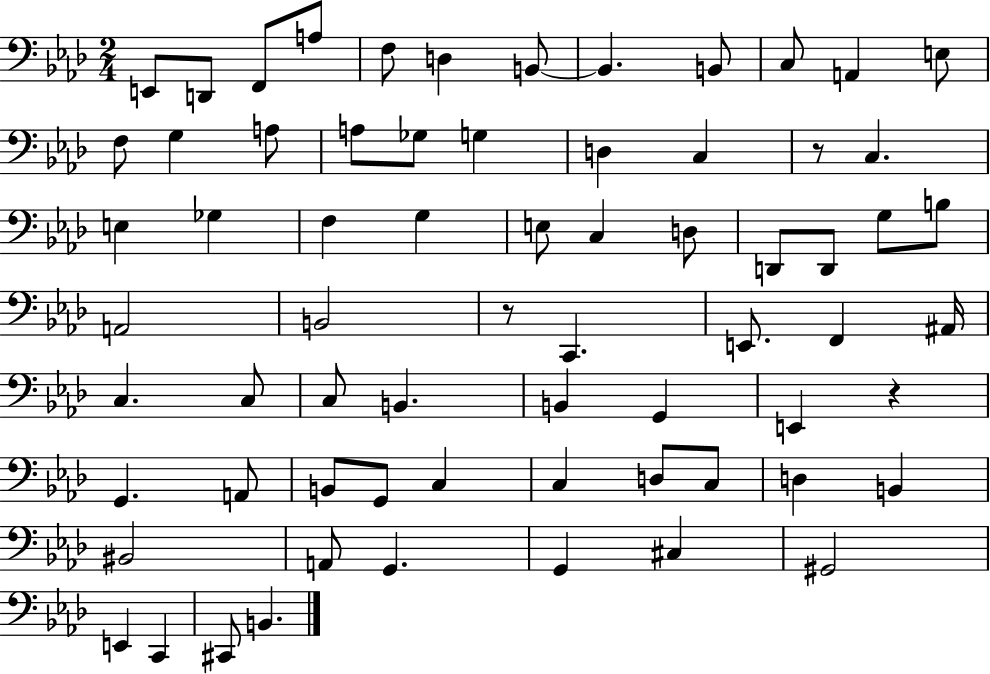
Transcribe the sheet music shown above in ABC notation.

X:1
T:
M:2/4
L:1/8
K:Ab clef=bass
=E,, =D,, F,, =A, | F, =D,2 =B,,- | =B,,3 =B,, | C, =A,,2 =E, |
F, G,2 =A, | =A, _G, =G,2 | =D,2 C,2 | z C,3 |
=E,2 _G,2 | F,2 G,2 | =E, C,2 =D, | =D,, =D,, G, =B, |
=A,,4 | =B,,4 | z C,,3 | =E,,3/2 F,,2 ^A,,/2 |
C,3 C, | C, =B,,3 | =B,,2 G,,2 | =E,,2 z2 |
G,,3 =A,, | =B,, G,, C,2 | C,2 =D, C, | =D,2 =B,,2 |
^B,,4 | =A,, G,,3 | G,,2 ^C,2 | ^G,,4 |
=E,,2 C,,2 | ^C,, =B,,3 |]